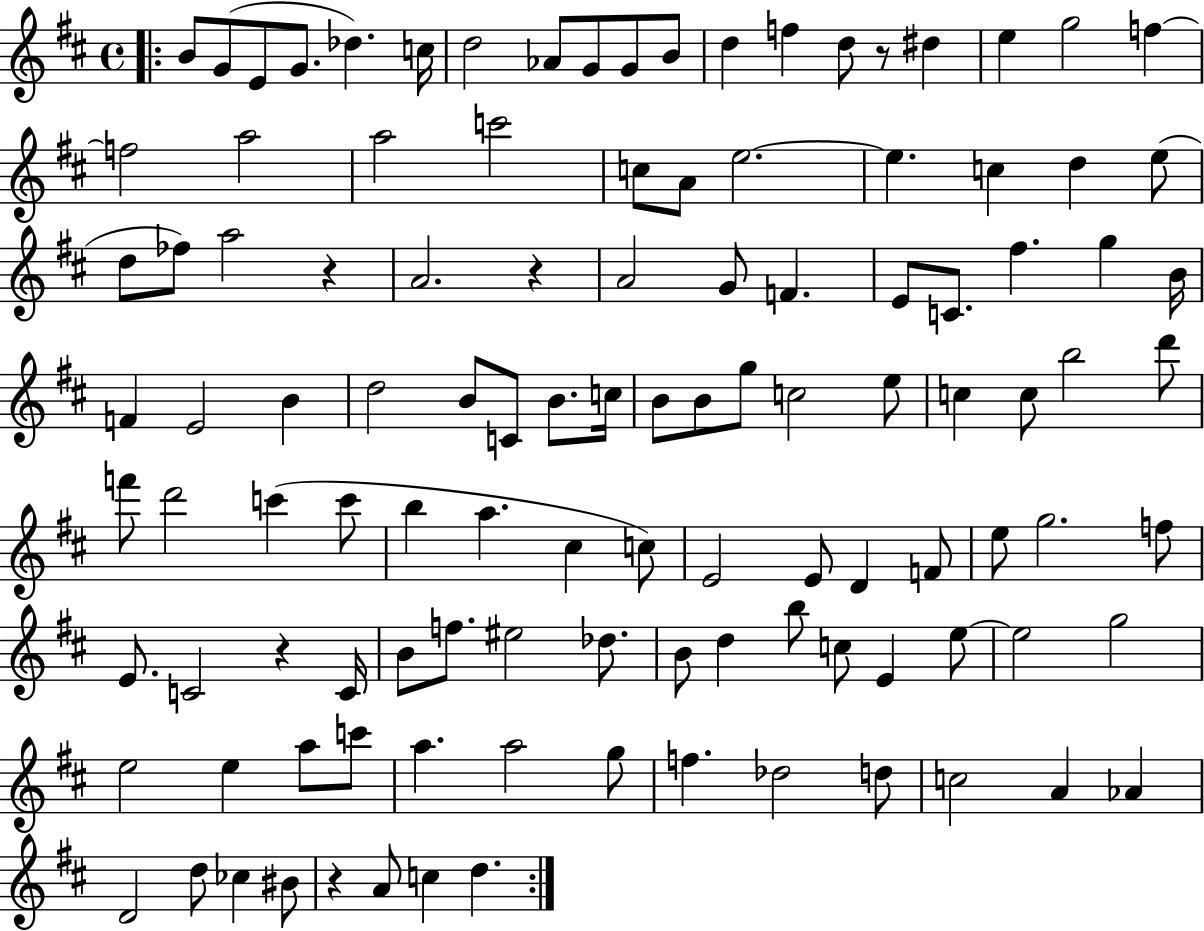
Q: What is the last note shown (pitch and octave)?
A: D5